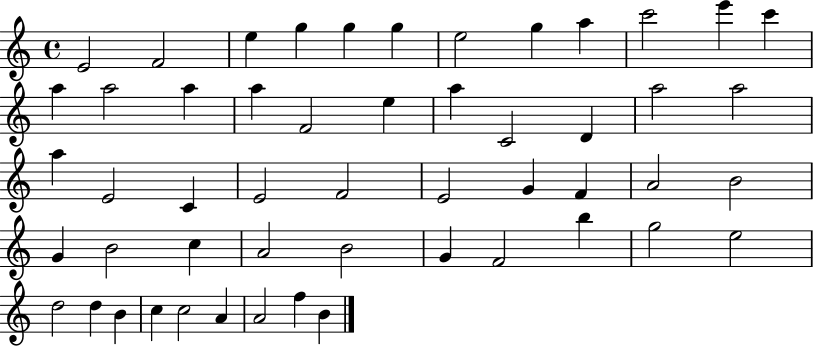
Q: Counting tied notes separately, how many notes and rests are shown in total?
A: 52